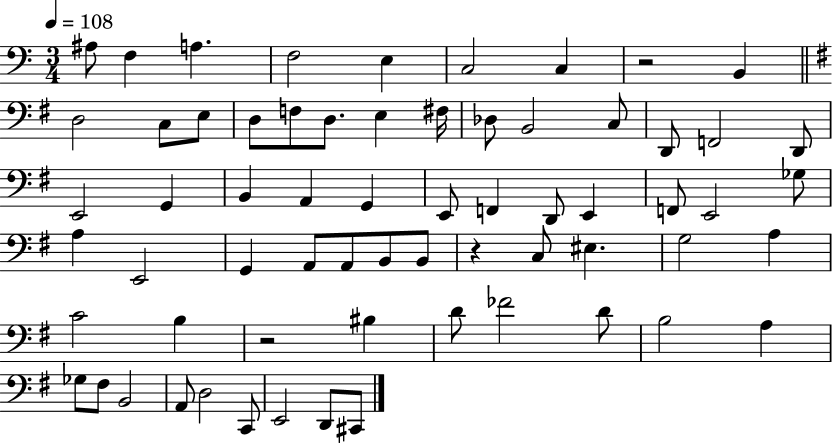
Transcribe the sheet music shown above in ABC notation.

X:1
T:
M:3/4
L:1/8
Q:1/4=108
K:C clef=bass
^A, F,2 =A,3 | F,4 E,2 | C,4 C,2 | z4 B,,2 ||
K:G clef=bass
D,4 C, E, | D, =F, D,3/2 E,2 ^F,/2 | _D, B,,4 C, | D,, =F,,4 D,, |
E,,4 G,,2 | B,,2 A,,2 G,,2 | E,, =F,,2 D,, E,,2 | =F,, E,,4 _G, |
A,2 E,,4 | G,,2 A,, A,, B,, B,, | z2 C, ^E,3 | G,4 A,2 |
C4 B,2 | z4 ^B,2 | D _F4 D | B,4 A,2 |
_G, F, B,,4 | A,, D,4 C,, | E,,4 D,, ^C,, |]